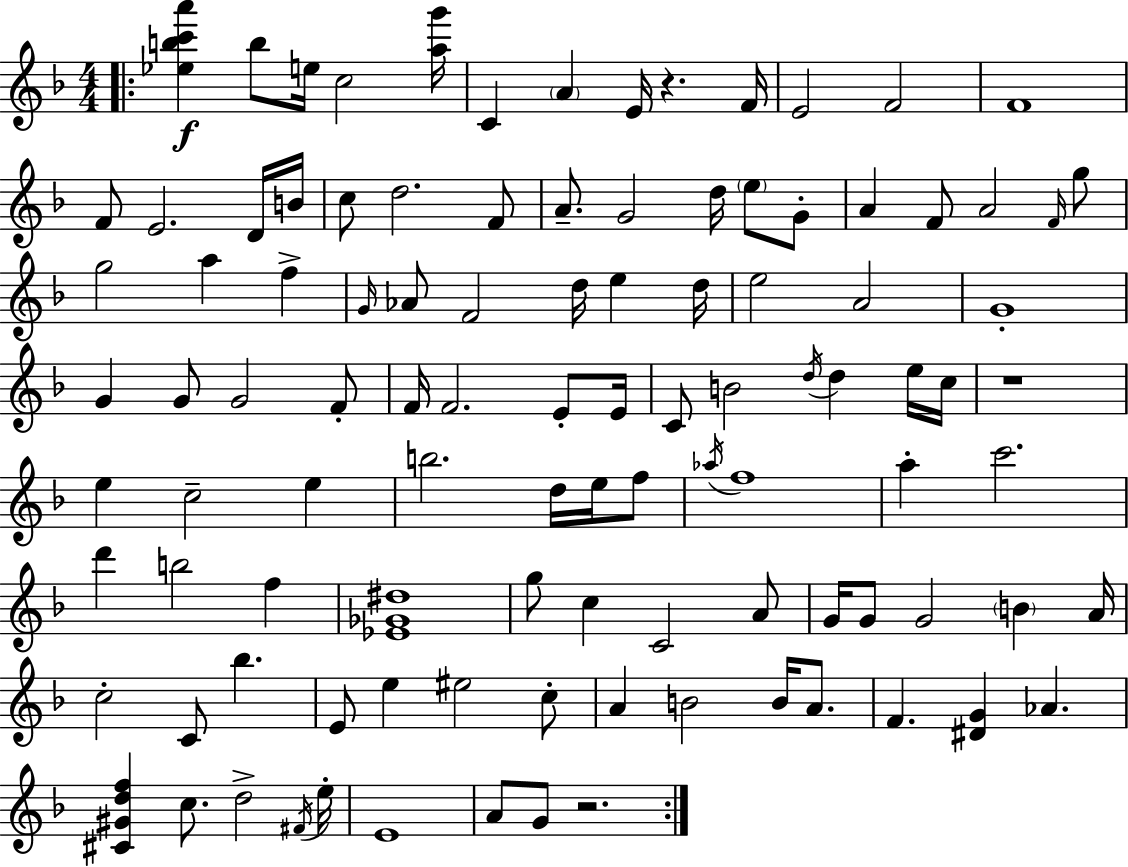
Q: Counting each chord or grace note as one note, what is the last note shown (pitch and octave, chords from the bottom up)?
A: G4